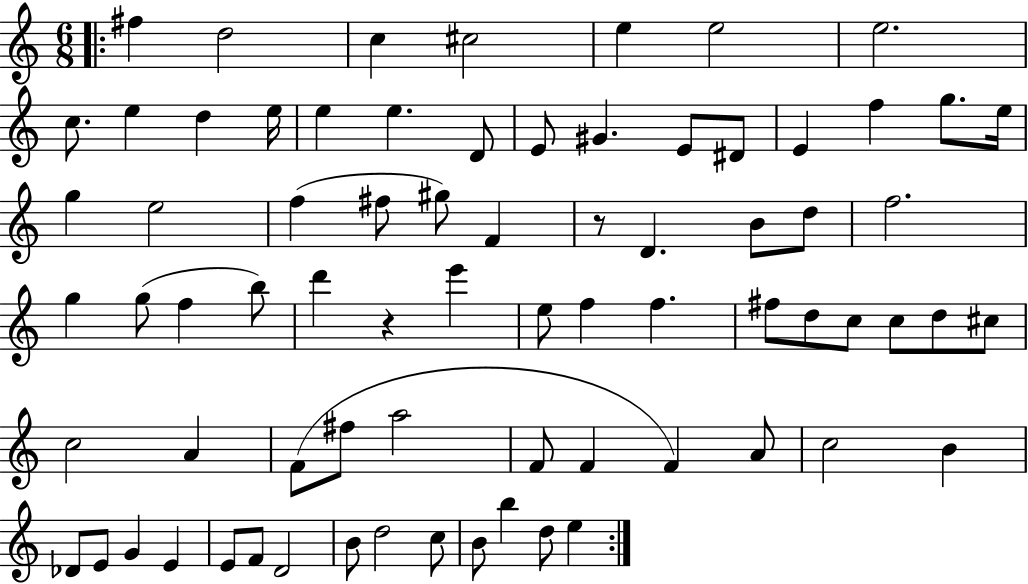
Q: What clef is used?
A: treble